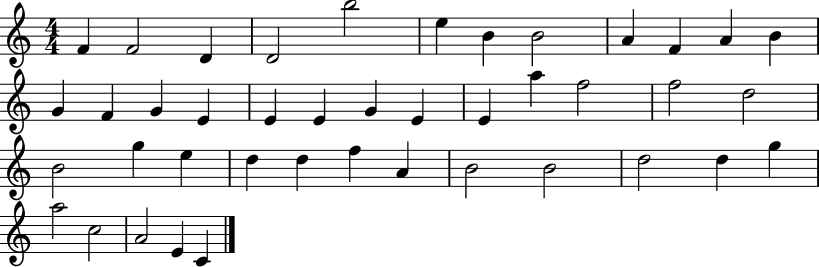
{
  \clef treble
  \numericTimeSignature
  \time 4/4
  \key c \major
  f'4 f'2 d'4 | d'2 b''2 | e''4 b'4 b'2 | a'4 f'4 a'4 b'4 | \break g'4 f'4 g'4 e'4 | e'4 e'4 g'4 e'4 | e'4 a''4 f''2 | f''2 d''2 | \break b'2 g''4 e''4 | d''4 d''4 f''4 a'4 | b'2 b'2 | d''2 d''4 g''4 | \break a''2 c''2 | a'2 e'4 c'4 | \bar "|."
}